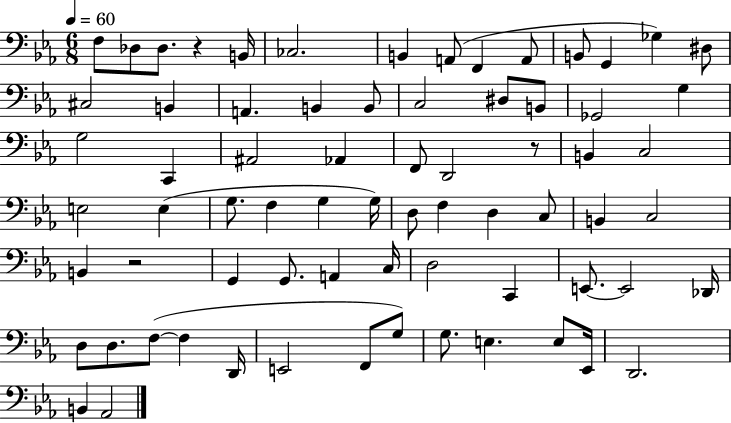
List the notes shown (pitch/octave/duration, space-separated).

F3/e Db3/e Db3/e. R/q B2/s Cb3/h. B2/q A2/e F2/q A2/e B2/e G2/q Gb3/q D#3/e C#3/h B2/q A2/q. B2/q B2/e C3/h D#3/e B2/e Gb2/h G3/q G3/h C2/q A#2/h Ab2/q F2/e D2/h R/e B2/q C3/h E3/h E3/q G3/e. F3/q G3/q G3/s D3/e F3/q D3/q C3/e B2/q C3/h B2/q R/h G2/q G2/e. A2/q C3/s D3/h C2/q E2/e. E2/h Db2/s D3/e D3/e. F3/e F3/q D2/s E2/h F2/e G3/e G3/e. E3/q. E3/e Eb2/s D2/h. B2/q Ab2/h